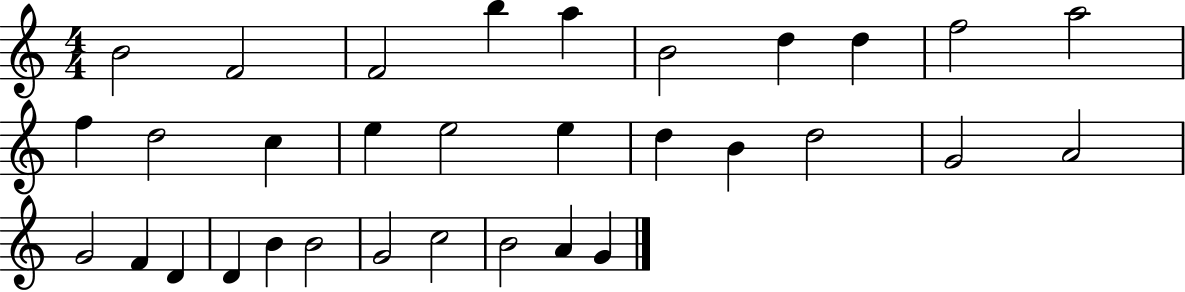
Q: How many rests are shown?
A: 0